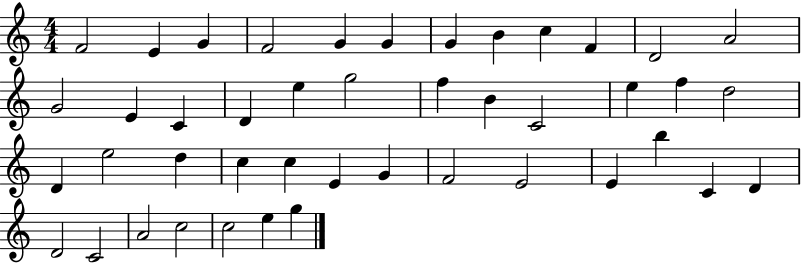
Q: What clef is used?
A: treble